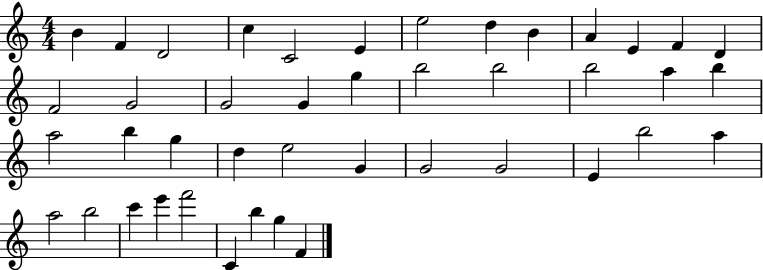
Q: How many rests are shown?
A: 0